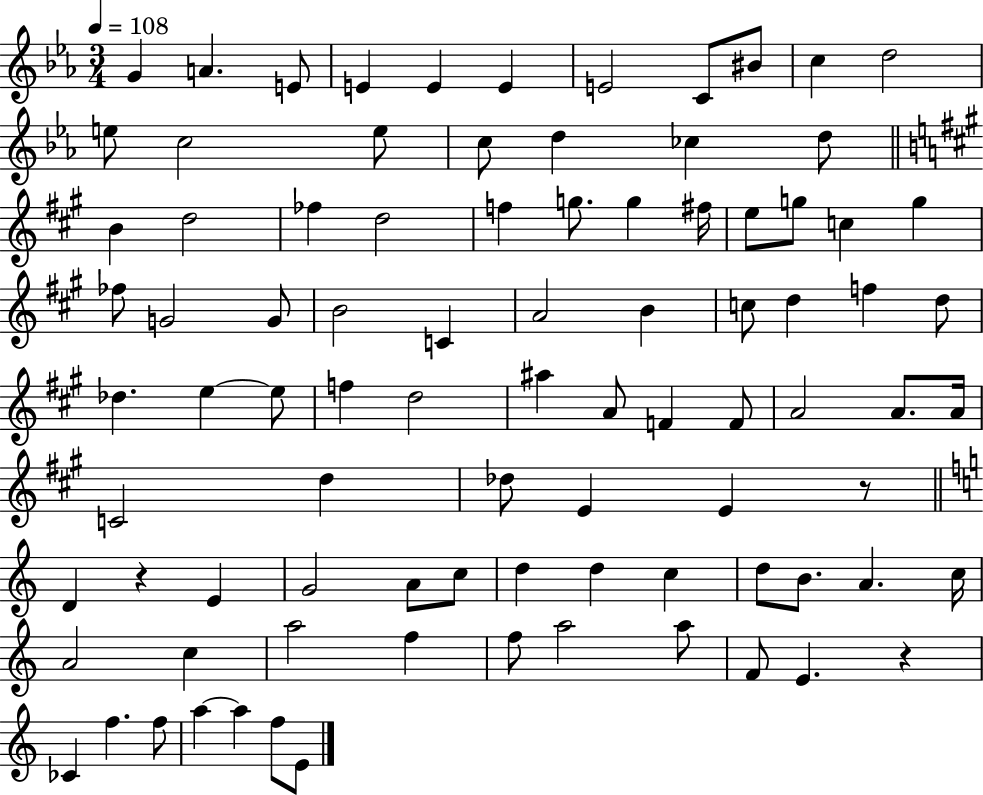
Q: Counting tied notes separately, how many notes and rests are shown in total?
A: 89